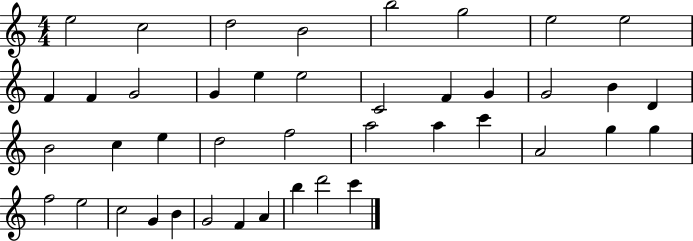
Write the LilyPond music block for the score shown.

{
  \clef treble
  \numericTimeSignature
  \time 4/4
  \key c \major
  e''2 c''2 | d''2 b'2 | b''2 g''2 | e''2 e''2 | \break f'4 f'4 g'2 | g'4 e''4 e''2 | c'2 f'4 g'4 | g'2 b'4 d'4 | \break b'2 c''4 e''4 | d''2 f''2 | a''2 a''4 c'''4 | a'2 g''4 g''4 | \break f''2 e''2 | c''2 g'4 b'4 | g'2 f'4 a'4 | b''4 d'''2 c'''4 | \break \bar "|."
}